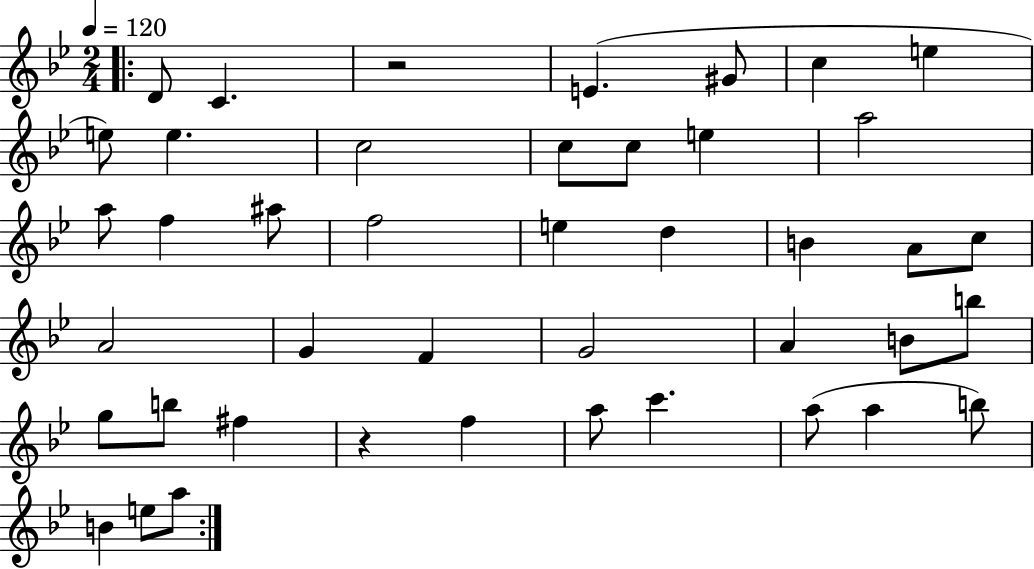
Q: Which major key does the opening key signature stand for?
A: Bb major